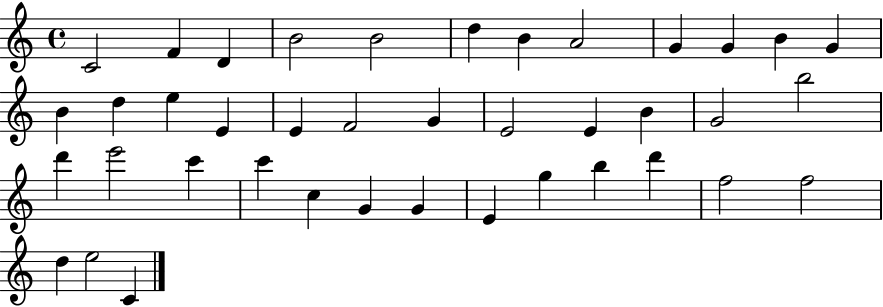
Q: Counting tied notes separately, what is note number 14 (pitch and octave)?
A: D5